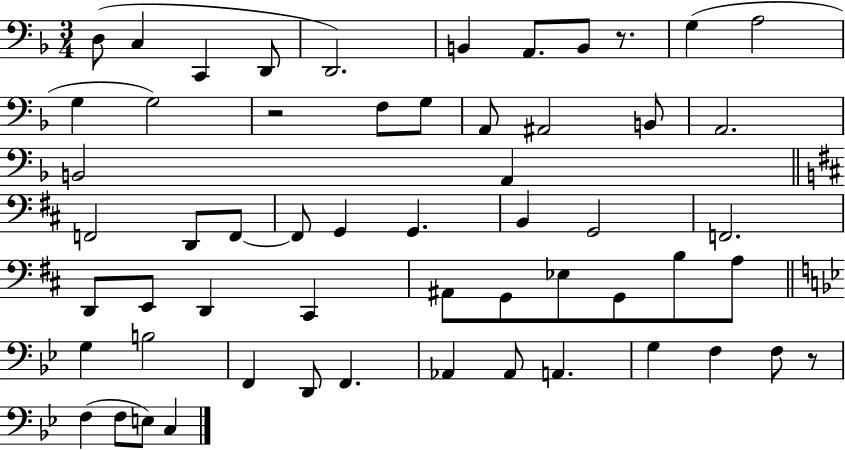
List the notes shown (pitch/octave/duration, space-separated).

D3/e C3/q C2/q D2/e D2/h. B2/q A2/e. B2/e R/e. G3/q A3/h G3/q G3/h R/h F3/e G3/e A2/e A#2/h B2/e A2/h. B2/h A2/q F2/h D2/e F2/e F2/e G2/q G2/q. B2/q G2/h F2/h. D2/e E2/e D2/q C#2/q A#2/e G2/e Eb3/e G2/e B3/e A3/e G3/q B3/h F2/q D2/e F2/q. Ab2/q Ab2/e A2/q. G3/q F3/q F3/e R/e F3/q F3/e E3/e C3/q